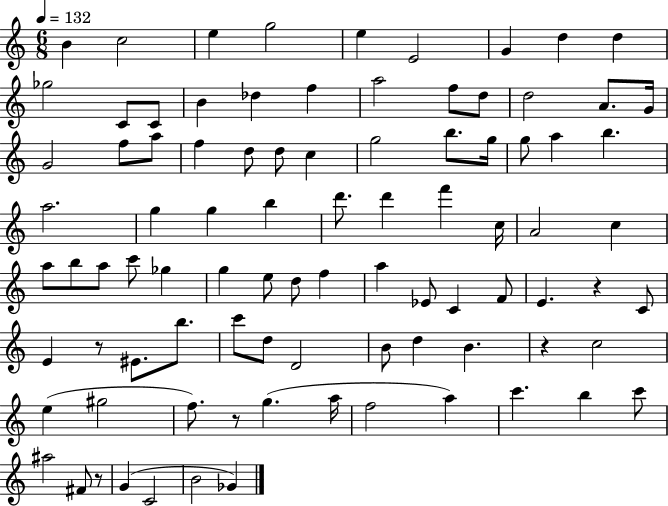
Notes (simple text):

B4/q C5/h E5/q G5/h E5/q E4/h G4/q D5/q D5/q Gb5/h C4/e C4/e B4/q Db5/q F5/q A5/h F5/e D5/e D5/h A4/e. G4/s G4/h F5/e A5/e F5/q D5/e D5/e C5/q G5/h B5/e. G5/s G5/e A5/q B5/q. A5/h. G5/q G5/q B5/q D6/e. D6/q F6/q C5/s A4/h C5/q A5/e B5/e A5/e C6/e Gb5/q G5/q E5/e D5/e F5/q A5/q Eb4/e C4/q F4/e E4/q. R/q C4/e E4/q R/e E#4/e. B5/e. C6/e D5/e D4/h B4/e D5/q B4/q. R/q C5/h E5/q G#5/h F5/e. R/e G5/q. A5/s F5/h A5/q C6/q. B5/q C6/e A#5/h F#4/e R/e G4/q C4/h B4/h Gb4/q